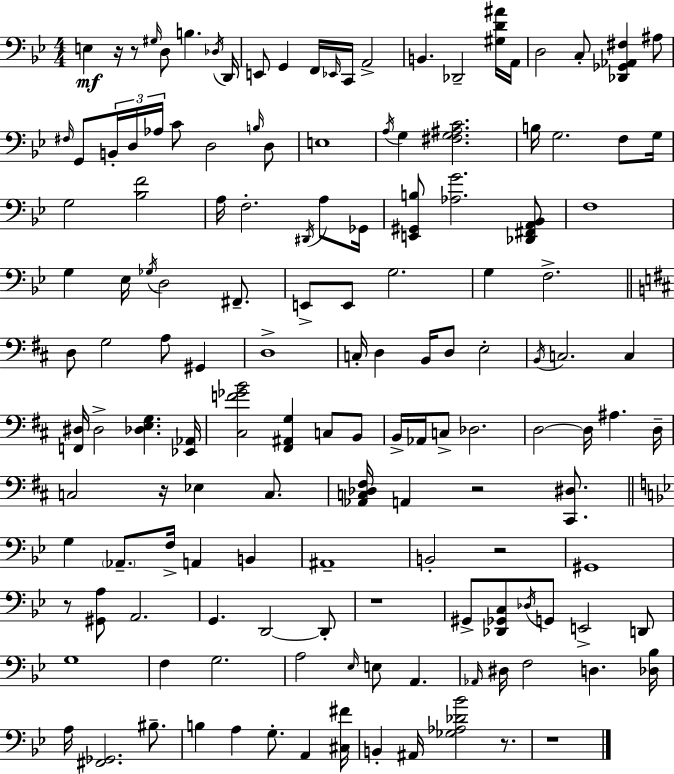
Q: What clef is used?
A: bass